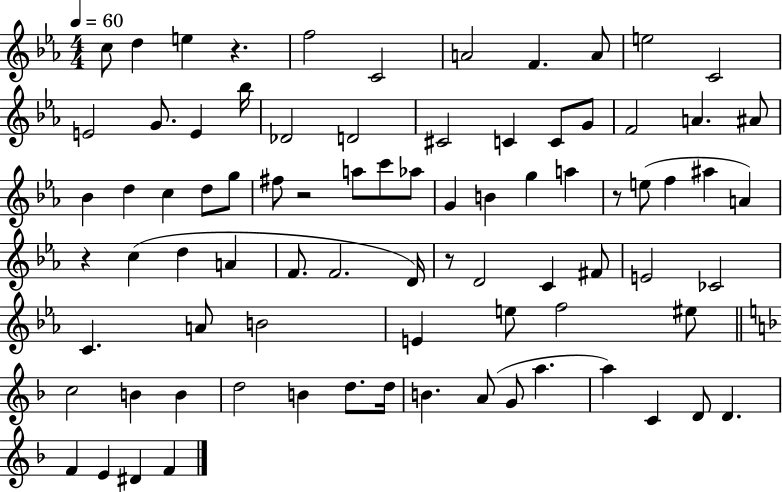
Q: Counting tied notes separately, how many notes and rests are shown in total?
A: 82